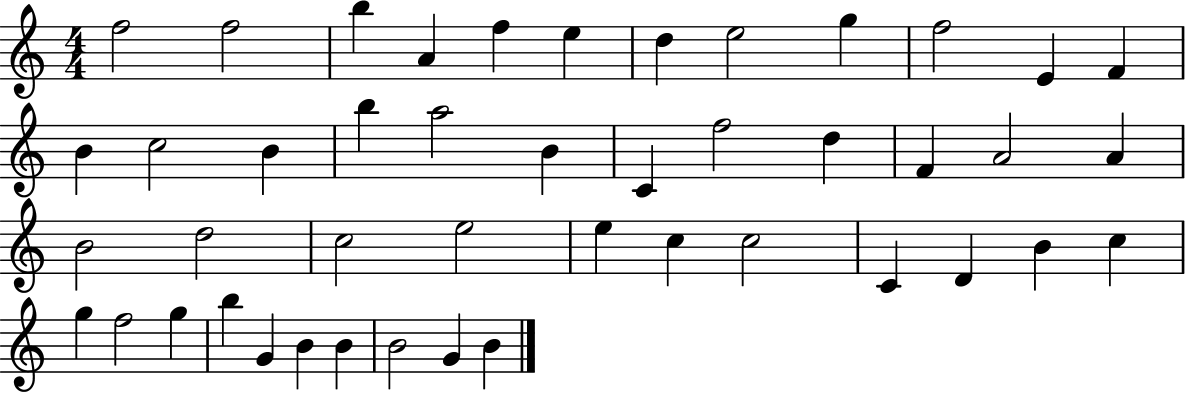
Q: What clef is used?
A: treble